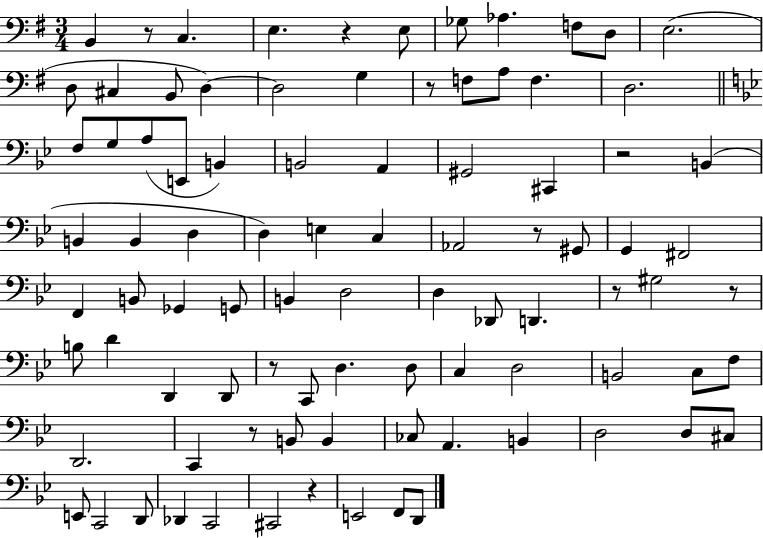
B2/q R/e C3/q. E3/q. R/q E3/e Gb3/e Ab3/q. F3/e D3/e E3/h. D3/e C#3/q B2/e D3/q D3/h G3/q R/e F3/e A3/e F3/q. D3/h. F3/e G3/e A3/e E2/e B2/q B2/h A2/q G#2/h C#2/q R/h B2/q B2/q B2/q D3/q D3/q E3/q C3/q Ab2/h R/e G#2/e G2/q F#2/h F2/q B2/e Gb2/q G2/e B2/q D3/h D3/q Db2/e D2/q. R/e G#3/h R/e B3/e D4/q D2/q D2/e R/e C2/e D3/q. D3/e C3/q D3/h B2/h C3/e F3/e D2/h. C2/q R/e B2/e B2/q Cb3/e A2/q. B2/q D3/h D3/e C#3/e E2/e C2/h D2/e Db2/q C2/h C#2/h R/q E2/h F2/e D2/e